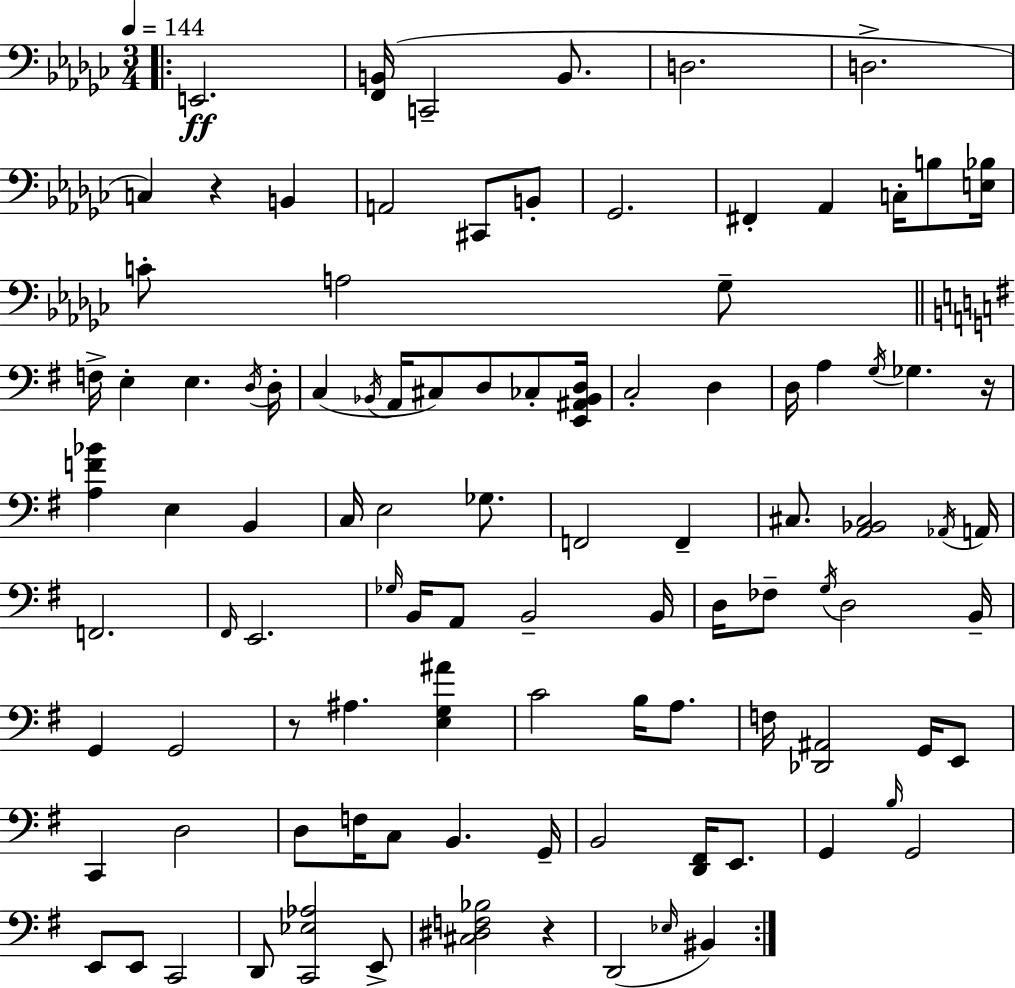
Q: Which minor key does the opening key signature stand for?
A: Eb minor